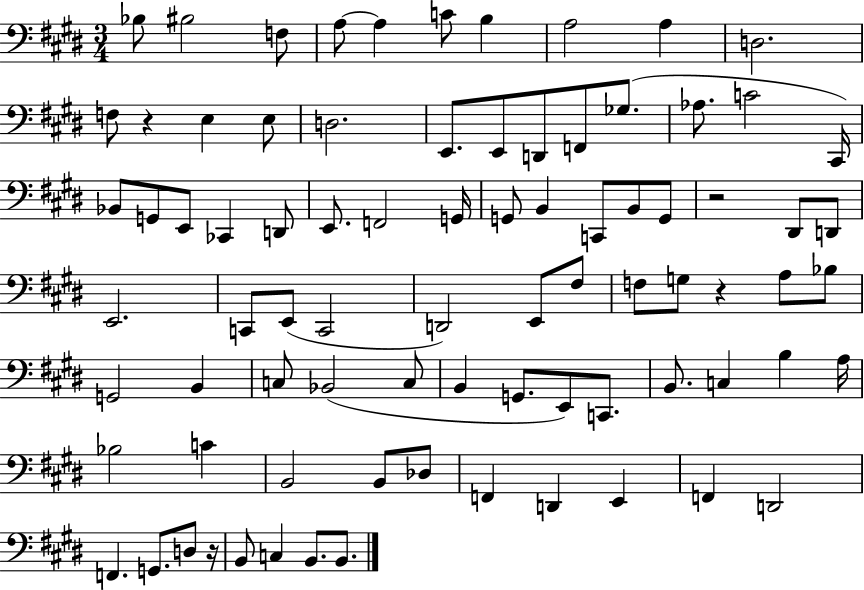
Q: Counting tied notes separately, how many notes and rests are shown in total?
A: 82